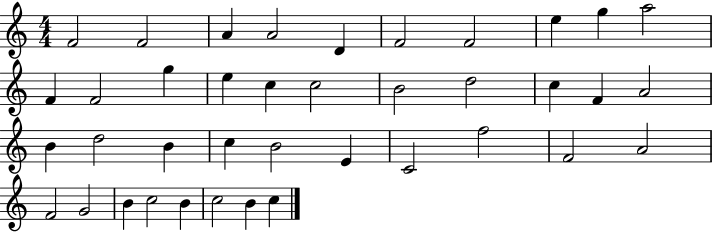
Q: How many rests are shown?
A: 0